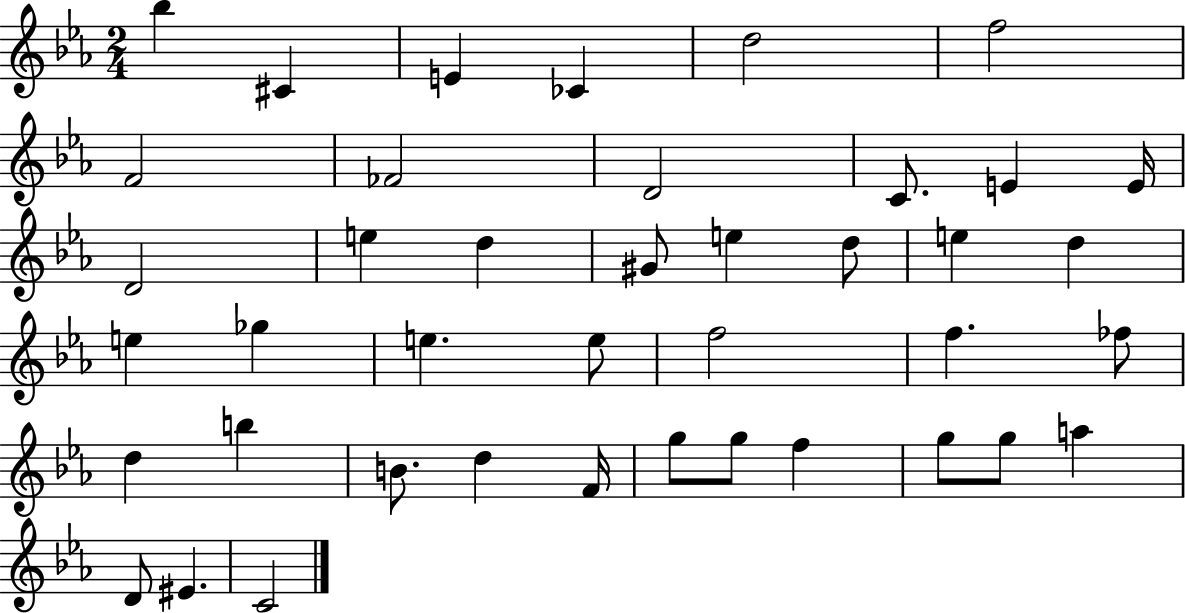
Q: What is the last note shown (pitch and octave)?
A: C4